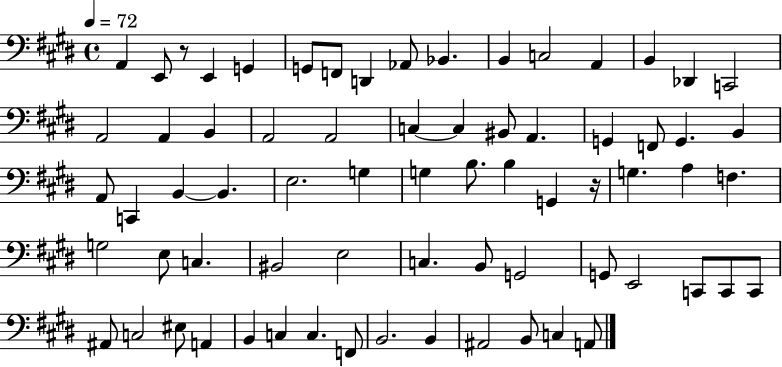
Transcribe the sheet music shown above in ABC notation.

X:1
T:
M:C
L:1/8
Q:1/4=72
K:E clef=bass
A,,2 E,, z E,,2 =G,,2 | =G,, =F,, =D,,2 _A,, _B,,3 | B,,2 =C,4 A,,2 | B,,2 _D,,2 =C,,4 |
A,,4 A,,2 B,,2 | A,,4 A,,4 | =C,2- =C,2 ^B,, A,,3 | =G,,2 =F,, =G,,3 B,,2 |
A,, =C,,2 B,,2- B,,3 | E,6 =G,2 | =G,2 B,3/2 B,2 =G,,2 z/2 | =G,3 A,2 =F,3 |
=G,4 E, =C,3 | ^B,,4 E,4 | =C,3 B,, =G,,4 | =G,, E,,4 =C,, =C,, =C,, |
^A,, =C,4 ^E, =A,,2 | B,,2 =C,2 =C,3 =F,, | B,,6 B,,2 | ^A,,4 B,, =C,2 =A,, |]